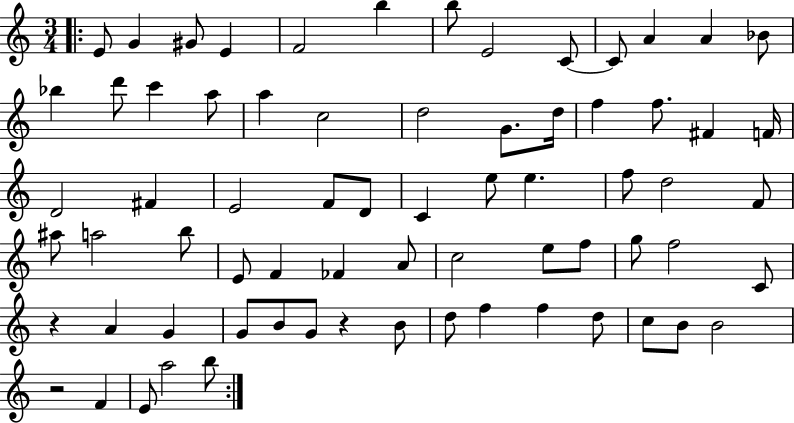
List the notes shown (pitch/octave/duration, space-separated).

E4/e G4/q G#4/e E4/q F4/h B5/q B5/e E4/h C4/e C4/e A4/q A4/q Bb4/e Bb5/q D6/e C6/q A5/e A5/q C5/h D5/h G4/e. D5/s F5/q F5/e. F#4/q F4/s D4/h F#4/q E4/h F4/e D4/e C4/q E5/e E5/q. F5/e D5/h F4/e A#5/e A5/h B5/e E4/e F4/q Fb4/q A4/e C5/h E5/e F5/e G5/e F5/h C4/e R/q A4/q G4/q G4/e B4/e G4/e R/q B4/e D5/e F5/q F5/q D5/e C5/e B4/e B4/h R/h F4/q E4/e A5/h B5/e